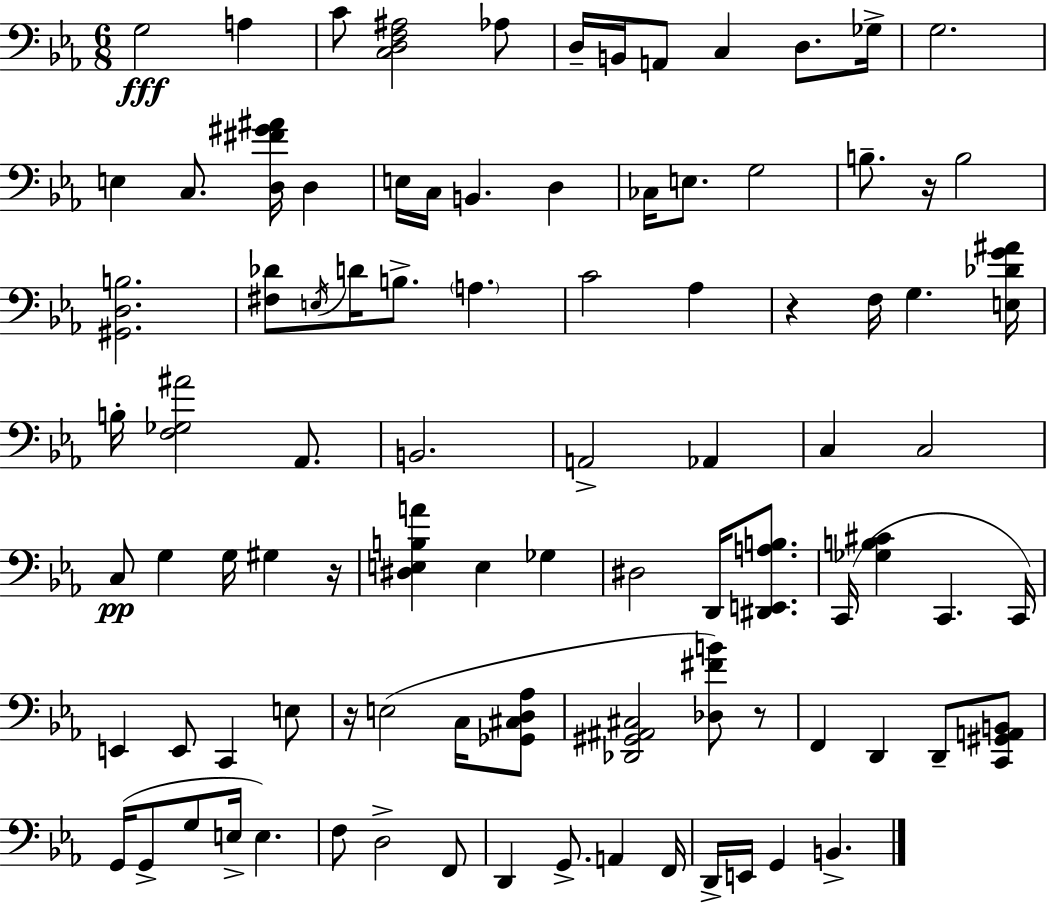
G3/h A3/q C4/e [C3,D3,F3,A#3]/h Ab3/e D3/s B2/s A2/e C3/q D3/e. Gb3/s G3/h. E3/q C3/e. [D3,F#4,G#4,A#4]/s D3/q E3/s C3/s B2/q. D3/q Cb3/s E3/e. G3/h B3/e. R/s B3/h [G#2,D3,B3]/h. [F#3,Db4]/e {E3/s} D4/s B3/e. A3/q. C4/h Ab3/q R/q F3/s G3/q. [E3,Db4,G4,A#4]/s B3/s [F3,Gb3,A#4]/h Ab2/e. B2/h. A2/h Ab2/q C3/q C3/h C3/e G3/q G3/s G#3/q R/s [D#3,E3,B3,A4]/q E3/q Gb3/q D#3/h D2/s [D#2,E2,A3,B3]/e. C2/s [Gb3,B3,C#4]/q C2/q. C2/s E2/q E2/e C2/q E3/e R/s E3/h C3/s [Gb2,C#3,D3,Ab3]/e [Db2,G#2,A#2,C#3]/h [Db3,F#4,B4]/e R/e F2/q D2/q D2/e [C2,G#2,A2,B2]/e G2/s G2/e G3/e E3/s E3/q. F3/e D3/h F2/e D2/q G2/e. A2/q F2/s D2/s E2/s G2/q B2/q.